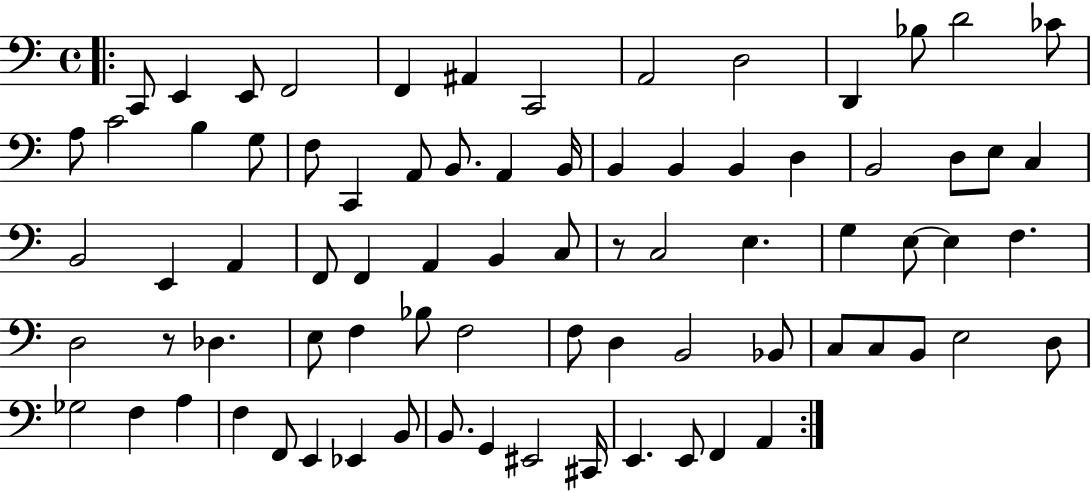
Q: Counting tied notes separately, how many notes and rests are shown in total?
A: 78